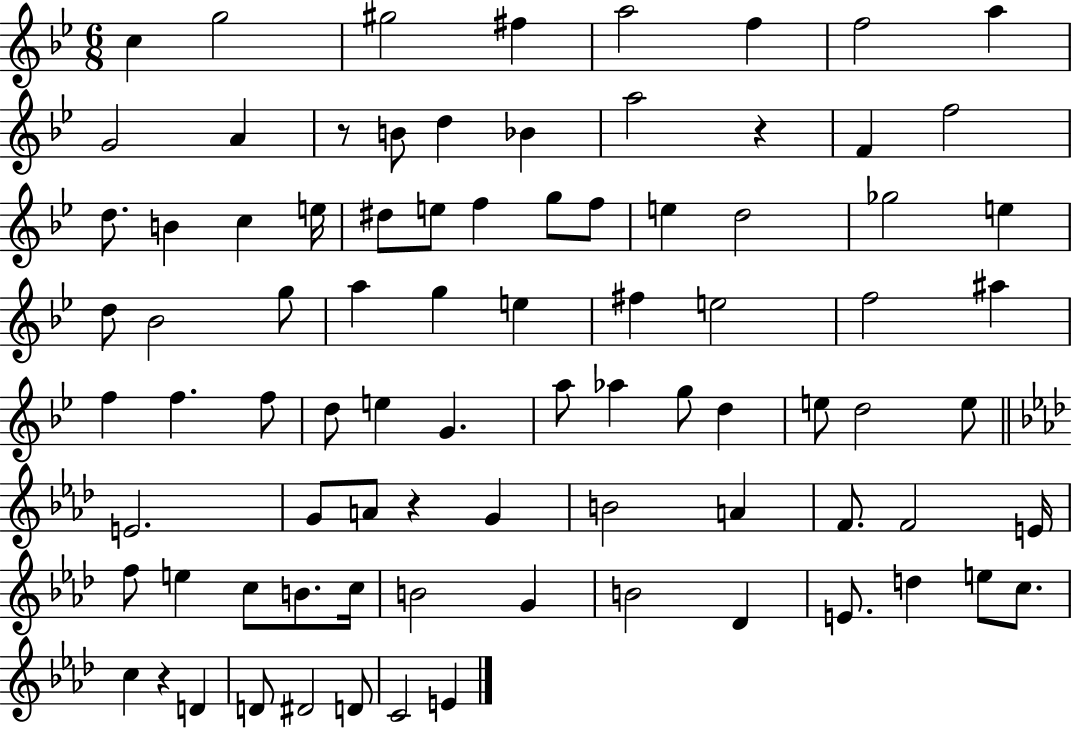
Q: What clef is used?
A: treble